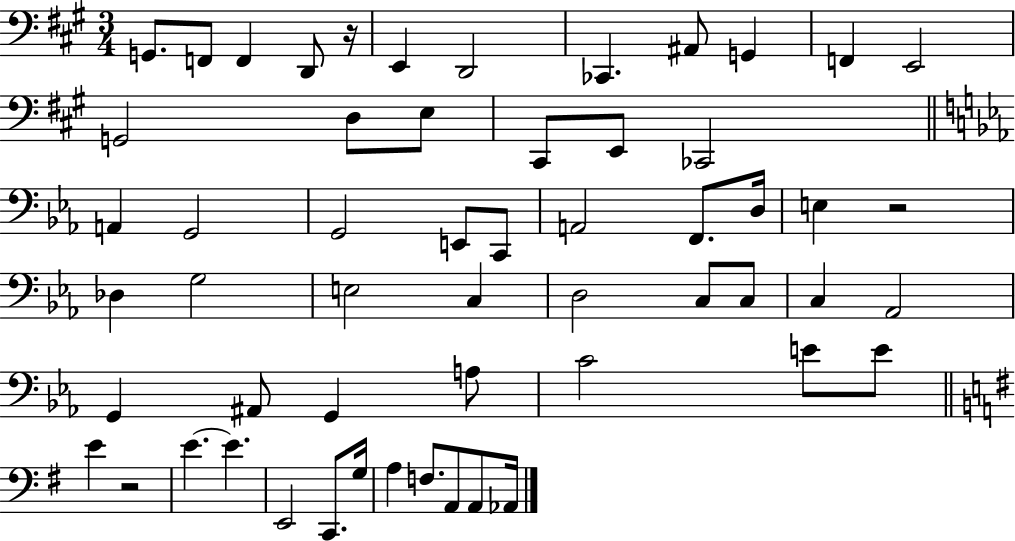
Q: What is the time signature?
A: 3/4